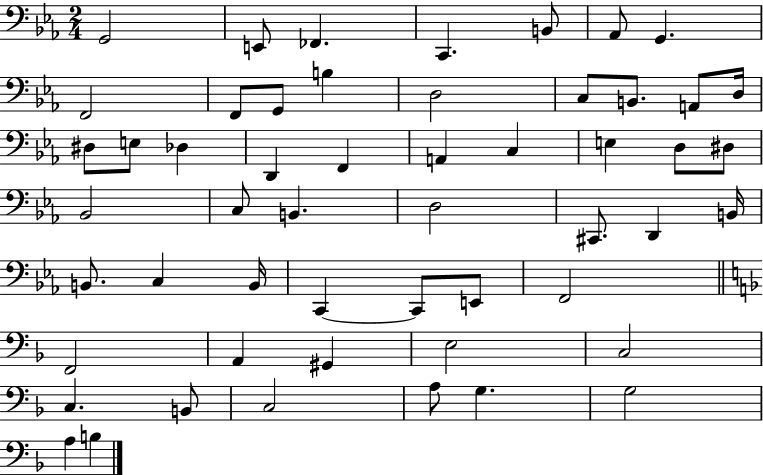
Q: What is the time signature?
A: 2/4